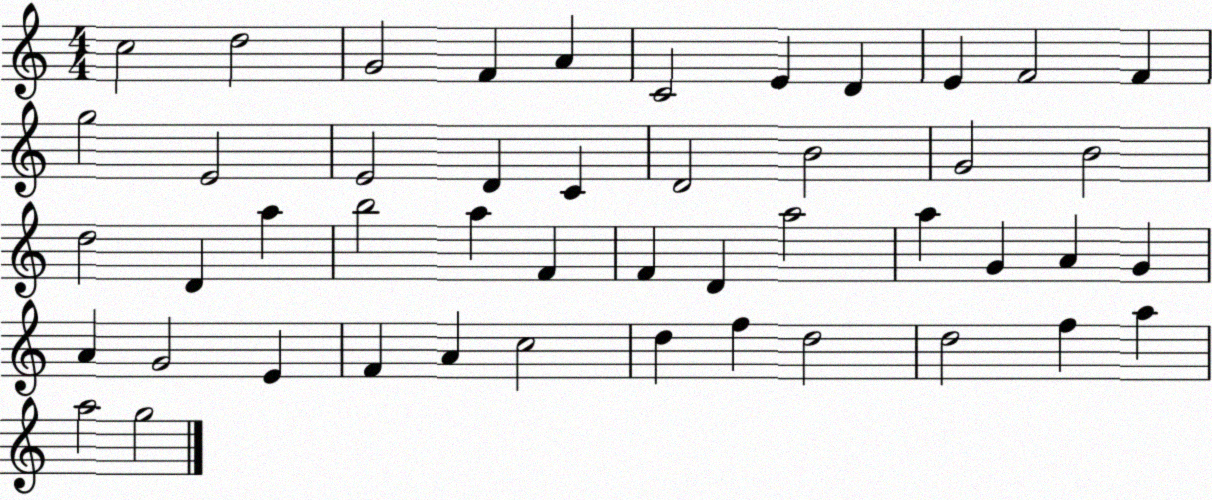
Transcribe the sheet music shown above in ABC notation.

X:1
T:
M:4/4
L:1/8
K:C
c4 d4 | G4 F2 A2 | C4 E2 D2 | E2 F4 F2 |
g4 E4 | E4 D2 C2 | D4 B4 | G4 B4 |
d4 D2 a2 | b4 a2 F2 | F2 D2 a4 | a2 G2 A2 G2 |
A2 G4 E2 | F2 A2 c4 | d2 f2 d4 | d4 f2 a2 |
a4 g4 |]